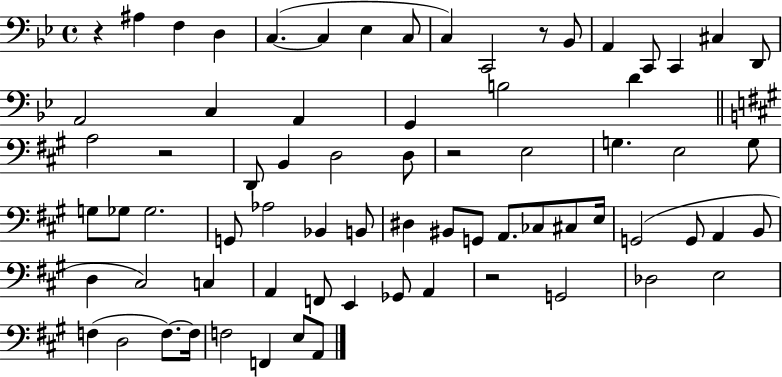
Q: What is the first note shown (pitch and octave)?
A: A#3